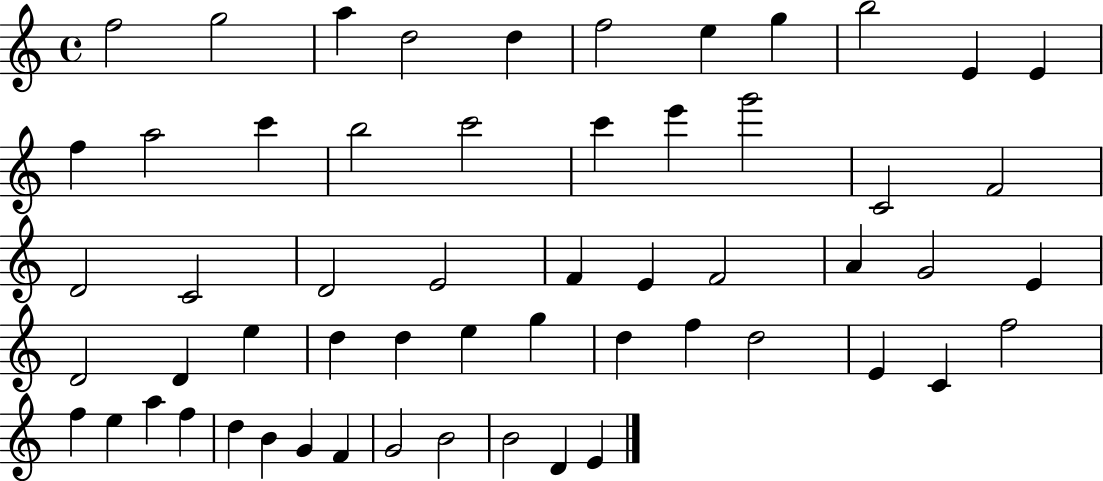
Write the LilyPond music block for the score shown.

{
  \clef treble
  \time 4/4
  \defaultTimeSignature
  \key c \major
  f''2 g''2 | a''4 d''2 d''4 | f''2 e''4 g''4 | b''2 e'4 e'4 | \break f''4 a''2 c'''4 | b''2 c'''2 | c'''4 e'''4 g'''2 | c'2 f'2 | \break d'2 c'2 | d'2 e'2 | f'4 e'4 f'2 | a'4 g'2 e'4 | \break d'2 d'4 e''4 | d''4 d''4 e''4 g''4 | d''4 f''4 d''2 | e'4 c'4 f''2 | \break f''4 e''4 a''4 f''4 | d''4 b'4 g'4 f'4 | g'2 b'2 | b'2 d'4 e'4 | \break \bar "|."
}